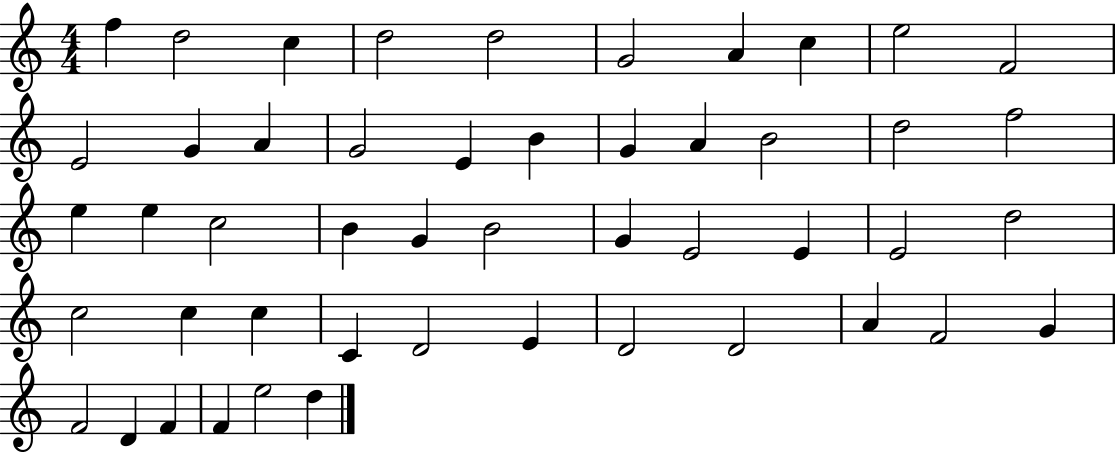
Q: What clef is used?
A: treble